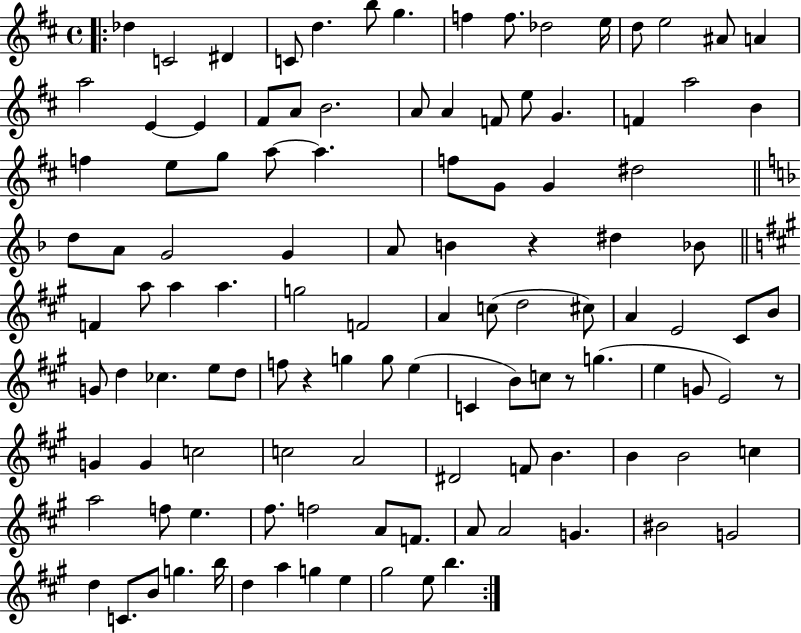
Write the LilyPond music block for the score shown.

{
  \clef treble
  \time 4/4
  \defaultTimeSignature
  \key d \major
  \repeat volta 2 { \bar ".|:" des''4 c'2 dis'4 | c'8 d''4. b''8 g''4. | f''4 f''8. des''2 e''16 | d''8 e''2 ais'8 a'4 | \break a''2 e'4~ e'4 | fis'8 a'8 b'2. | a'8 a'4 f'8 e''8 g'4. | f'4 a''2 b'4 | \break f''4 e''8 g''8 a''8~ a''4. | f''8 g'8 g'4 dis''2 | \bar "||" \break \key f \major d''8 a'8 g'2 g'4 | a'8 b'4 r4 dis''4 bes'8 | \bar "||" \break \key a \major f'4 a''8 a''4 a''4. | g''2 f'2 | a'4 c''8( d''2 cis''8) | a'4 e'2 cis'8 b'8 | \break g'8 d''4 ces''4. e''8 d''8 | f''8 r4 g''4 g''8 e''4( | c'4 b'8) c''8 r8 g''4.( | e''4 g'8 e'2) r8 | \break g'4 g'4 c''2 | c''2 a'2 | dis'2 f'8 b'4. | b'4 b'2 c''4 | \break a''2 f''8 e''4. | fis''8. f''2 a'8 f'8. | a'8 a'2 g'4. | bis'2 g'2 | \break d''4 c'8. b'8 g''4. b''16 | d''4 a''4 g''4 e''4 | gis''2 e''8 b''4. | }
}